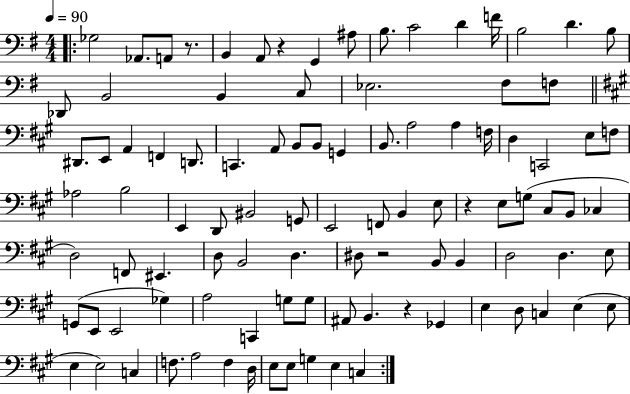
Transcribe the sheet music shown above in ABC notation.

X:1
T:
M:4/4
L:1/8
Q:1/4=90
K:G clef=bass
|: _G,4 _A,,3/2 =A,, z3/2 | B,,2 A,, z2 G,,2 ^A, | B,3/2 C4 D2 =F/2 | B,4 D3 B, |
_D,, B,,4 B,,2 C, | _E,6 F, =F, ||
K:A clef=bass
^D,,3/2 E,, A,,2 =F,,2 =D,,3/2 | =C,,3 A,, B,, B,, =G,,2 | B,,3/2 A,4 A,2 =F,/2 | D,2 =C,,4 E, =F, |
_A,4 B,4 | E,,2 D,, ^B,,4 =G,, | E,,4 =F,, B,,2 E, | z2 E, (=G, C, B,, _C,2 |
D,4) =F,, ^E,,3 | D, B,,4 D,3 | ^D, z4 B,, B,,2 | D,4 D,3 E, |
(=G,, E,, E,,4 _G,2) | A,4 =C,,2 =G, =G, | ^A,, B,,3 z2 _G,,2 | E,2 D, =C,2 (E,2 E, |
E,2 E,4) =C,2 | =F,3/2 A,4 =F,2 D,/2 | E, E, =G,2 E,2 =C,2 :|